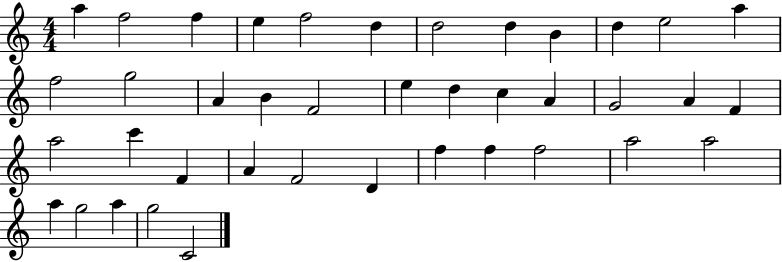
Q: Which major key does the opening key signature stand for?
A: C major